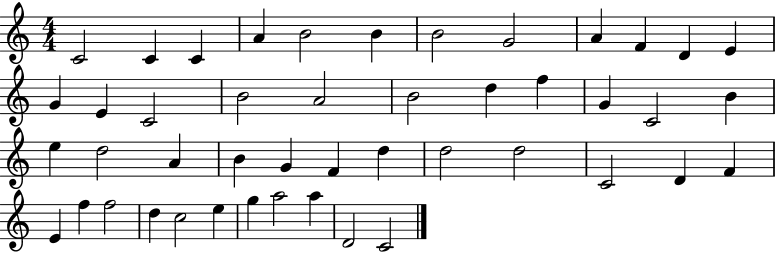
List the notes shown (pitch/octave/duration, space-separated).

C4/h C4/q C4/q A4/q B4/h B4/q B4/h G4/h A4/q F4/q D4/q E4/q G4/q E4/q C4/h B4/h A4/h B4/h D5/q F5/q G4/q C4/h B4/q E5/q D5/h A4/q B4/q G4/q F4/q D5/q D5/h D5/h C4/h D4/q F4/q E4/q F5/q F5/h D5/q C5/h E5/q G5/q A5/h A5/q D4/h C4/h